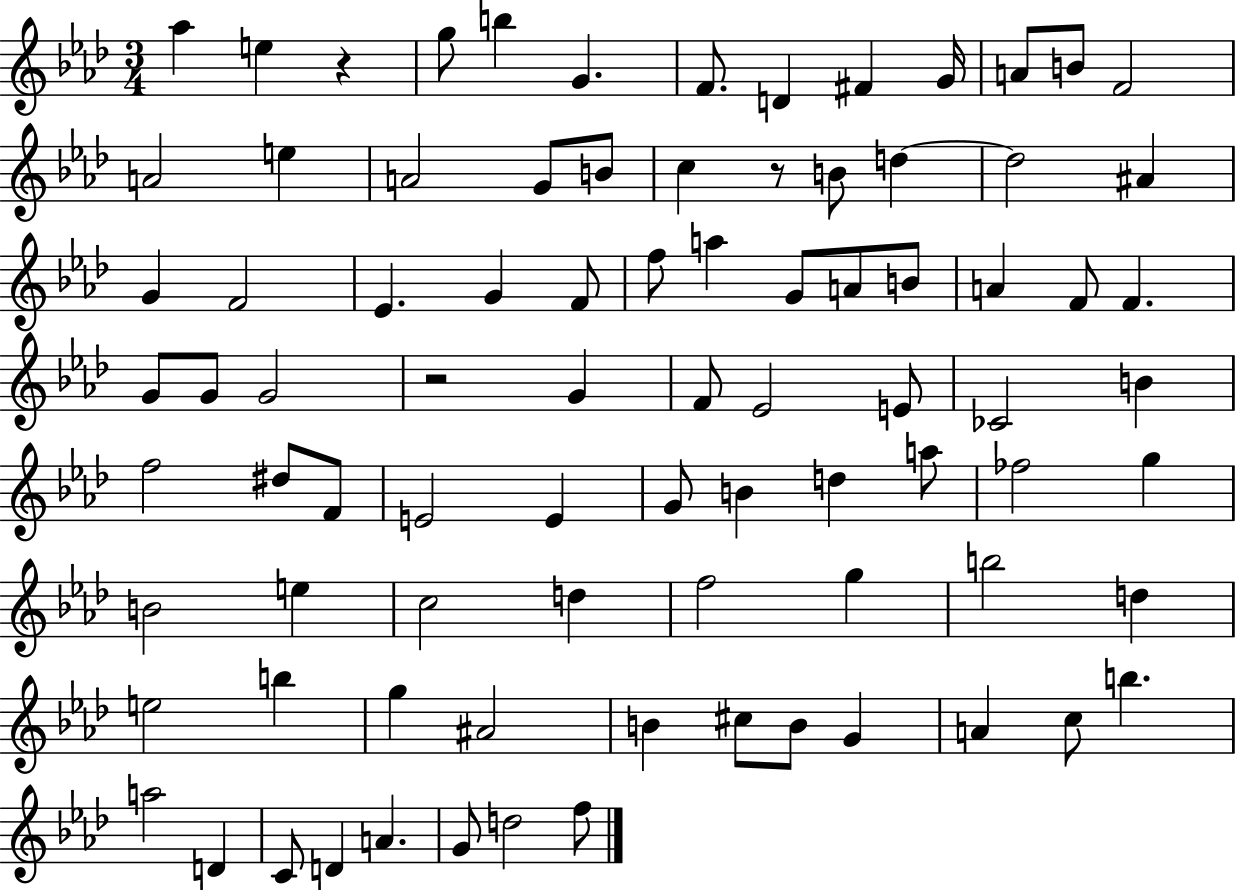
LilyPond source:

{
  \clef treble
  \numericTimeSignature
  \time 3/4
  \key aes \major
  aes''4 e''4 r4 | g''8 b''4 g'4. | f'8. d'4 fis'4 g'16 | a'8 b'8 f'2 | \break a'2 e''4 | a'2 g'8 b'8 | c''4 r8 b'8 d''4~ | d''2 ais'4 | \break g'4 f'2 | ees'4. g'4 f'8 | f''8 a''4 g'8 a'8 b'8 | a'4 f'8 f'4. | \break g'8 g'8 g'2 | r2 g'4 | f'8 ees'2 e'8 | ces'2 b'4 | \break f''2 dis''8 f'8 | e'2 e'4 | g'8 b'4 d''4 a''8 | fes''2 g''4 | \break b'2 e''4 | c''2 d''4 | f''2 g''4 | b''2 d''4 | \break e''2 b''4 | g''4 ais'2 | b'4 cis''8 b'8 g'4 | a'4 c''8 b''4. | \break a''2 d'4 | c'8 d'4 a'4. | g'8 d''2 f''8 | \bar "|."
}